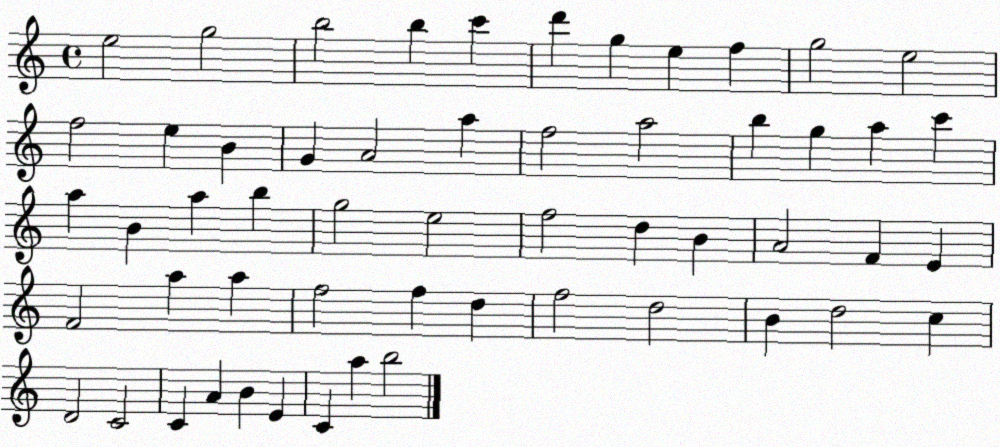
X:1
T:
M:C
L:1/8
K:C
e4 g4 | b4 b2 c'2 | d'2 g2 e2 f2 | g4 e4 |
f4 e2 B2 | G2 A4 a2 | f4 a4 | b2 g2 a2 c'2 |
a2 B2 a2 b2 | g4 e4 | f4 d2 B2 | A4 F2 E2 |
F4 a2 a2 | f4 f2 d2 | f4 d4 | B2 d4 c2 |
D4 C4 | C2 A2 B2 E2 | C2 a2 b4 |]